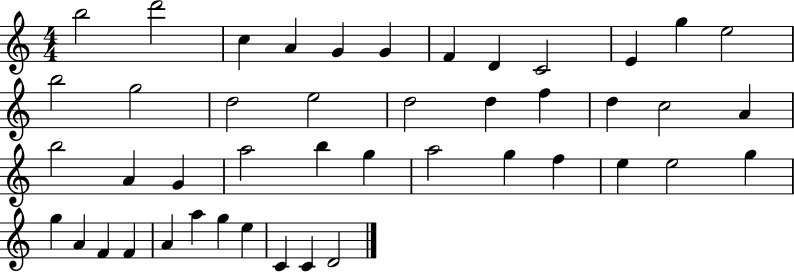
X:1
T:
M:4/4
L:1/8
K:C
b4 d'4 | c2 A2 G2 G2 | F2 D2 C4 | E2 g2 e4 |
b4 g4 | d4 e4 | d4 d2 f2 | d2 c4 A2 |
b4 A2 G2 | a4 b2 g2 | a4 g2 f2 | e2 e4 g2 |
g2 A2 F2 F2 | A2 a2 g2 e2 | C2 C2 D4 |]